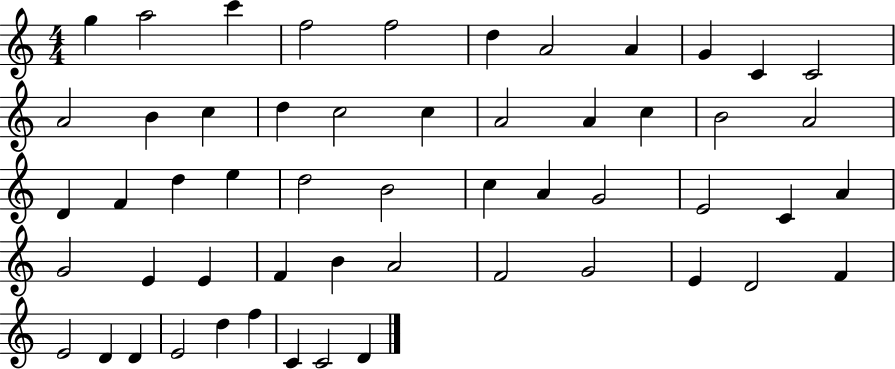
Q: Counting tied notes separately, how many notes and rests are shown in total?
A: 54